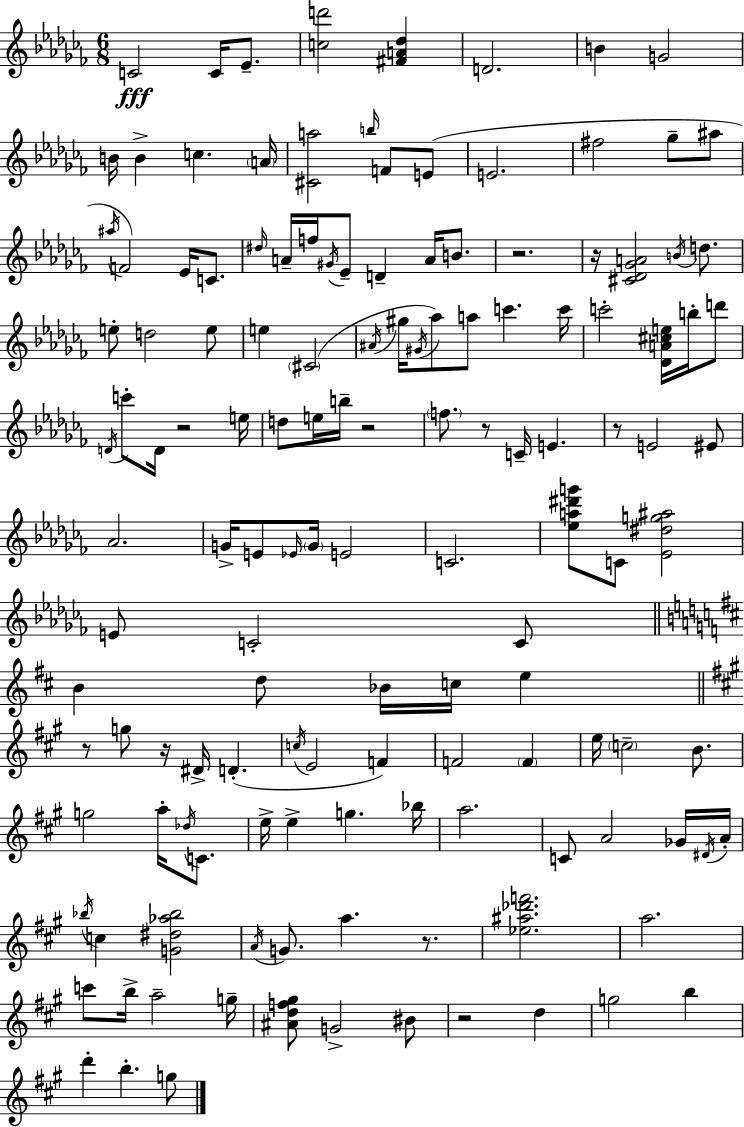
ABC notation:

X:1
T:
M:6/8
L:1/8
K:Abm
!fff!=C4 =C/2 !tenuto!E3/2 | [=c=d']4 [^F=A_d]2 | =D6 | =B2 =G4 |
=B/2 !accent!=B2 =c3 =A/2 | [^C=a]4 {=b/2} =F (=E | =E6 | ^f4 !tenuto!g ^a |
{/^a/2} =F4) E/2 =C3/2 | {^d/2} !tenuto!=A/2 =f/2 {/^G/2} !tenuto!E !tenuto!=D2 =A/2 =B3/2 | z6 | z/2 [^CDG=A]4 {/=B/2} =d3/2 |
.=e =d4 =e | =e2 (^C4 | {/^A/2} ^g/2 {/^G/2} _a) =a =c'3 =c'/2 | .=c'4 [D=A^c=e]/2 .=b/2 =d' |
{/=D/2} .=c' =D/2 z4 =e/2 | =d =e/2 !tenuto!=b/2 z4 | =f3/2 z !tenuto!=C/2 =E3 | z =E4 ^E |
A6 | !accent!=G/2 =E {_E/2} =G/2 =E4 | =C6 | [e=a^d'=g'] =C [E^d=g^a]4 |
=E .=C4 =C ||
K:D
B2 d _B/2 =c/2 e2 ||
K:A
z =g z/2 !accent!^D/2 (.=D3 | {/=c/2} E4 =F2) | =F4 =F2 | e/2 !tenuto!=c4 B3/2 |
=g4 .a/2 {/_d/2} =C3/2 | !accent!e/2 !accent!e2 =g3 _b/2 | a6 | =C A4 _G/2 {/^D/2} .A/2 |
{/_b/2} =c2 [=G^d_a_b]4 | {/A/2} =G3/2 a3 z3/2 | [_e^a_d'=f']6 | a6 |
=c' !accent!b/2 !tenuto!a4 !tenuto!=g/2 | [^Ad=fg] !accent!=G4 ^B | z4 d2 | =g4 b2 |
.d'2 .b3 =g |]